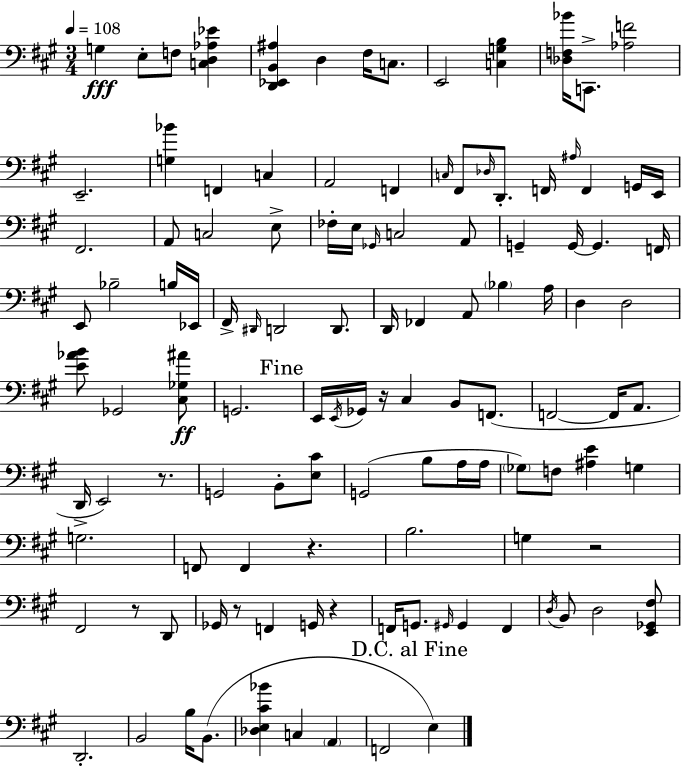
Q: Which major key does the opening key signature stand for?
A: A major